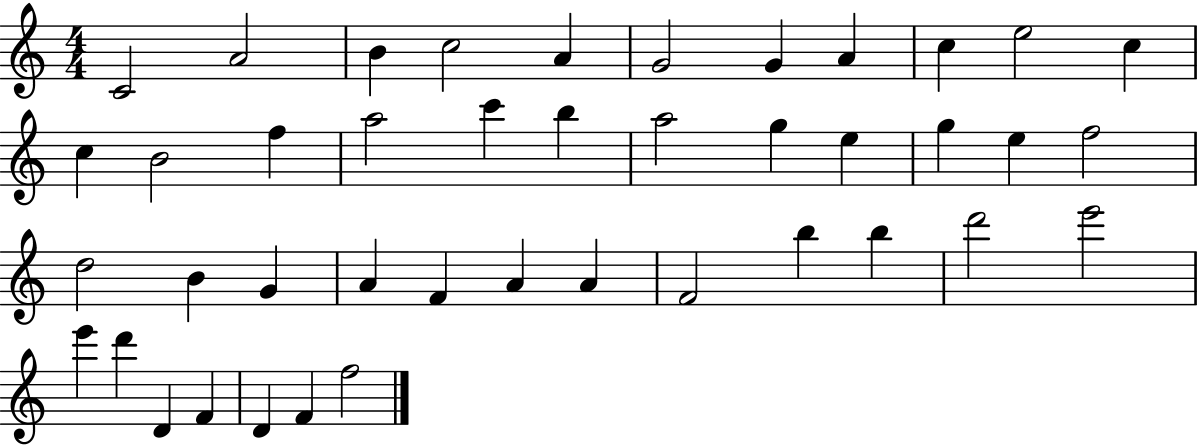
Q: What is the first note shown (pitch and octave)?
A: C4